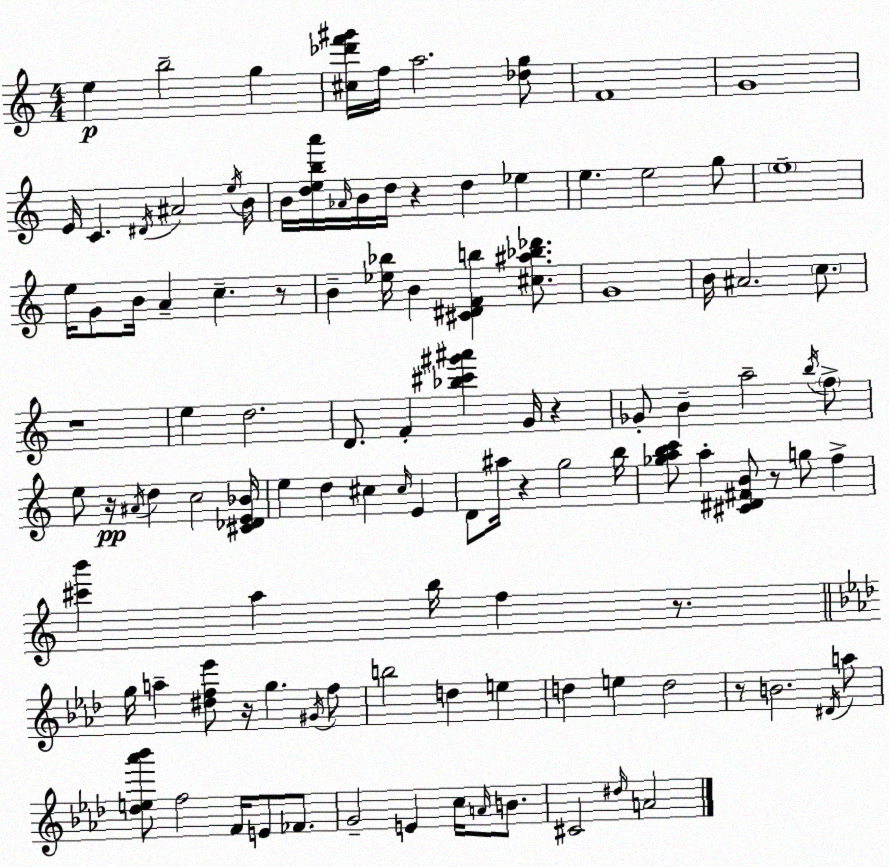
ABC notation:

X:1
T:
M:4/4
L:1/8
K:Am
!p!e2 !tenuto!b4 g2 | [^c_d'f'^g']/2 f/2 a6 [_d=g] | F8 | G8 |
E/2 C3 {/^D/2} ^A4 {/e/2} B/2 | B/2 [deba']/2 {_A/2} B/2 d/2 z2 d2 _e2 | e3 e4 g | !tenuto!e8 |
e/2 G B/2 !tenuto!A2 !tenuto!c3 z | !tenuto!B2 [_e_b]/2 =B2 [^C^DF=b]2 [^c^a_b_d']3/2 | G8 | B/2 ^A6 c3/2 |
z8 | e2 d6 | D3/2 .F2 [_b^c'^g'^a']2 =G/2 z2 | ._G !tenuto!B2 !tenuto!a4 {/b/2} !accent!f |
e !pp!z/2 {/^A/2} d2 c4 [^C_DE_B]/2 | e2 d2 ^c2 {^c/2} E2 | D ^a/2 z2 g4 b/2 | [_gabc'] .a2 [^C^D^FB] z =g !accent!=f2 |
[^c'b']2 a2 b/2 f2 z3/2 ||
K:Ab
g/2 !tenuto!=a2 [^dfe'] z/2 g3 {/^G/2} f | =b4 =d2 =e2 | =d2 =e2 =d4 | z =B6 {/^D/2} =a |
[d=ea'b'] f4 F/2 =E _F3/2 | !tenuto!G4 =E2 c/2 {=A/2} =B3/2 | ^C4 {^d/2} =A4 |]